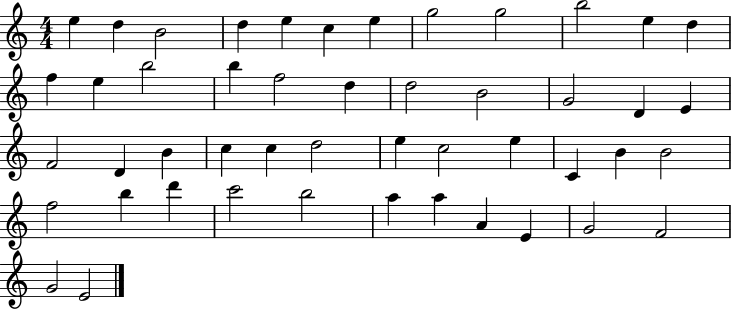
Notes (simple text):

E5/q D5/q B4/h D5/q E5/q C5/q E5/q G5/h G5/h B5/h E5/q D5/q F5/q E5/q B5/h B5/q F5/h D5/q D5/h B4/h G4/h D4/q E4/q F4/h D4/q B4/q C5/q C5/q D5/h E5/q C5/h E5/q C4/q B4/q B4/h F5/h B5/q D6/q C6/h B5/h A5/q A5/q A4/q E4/q G4/h F4/h G4/h E4/h